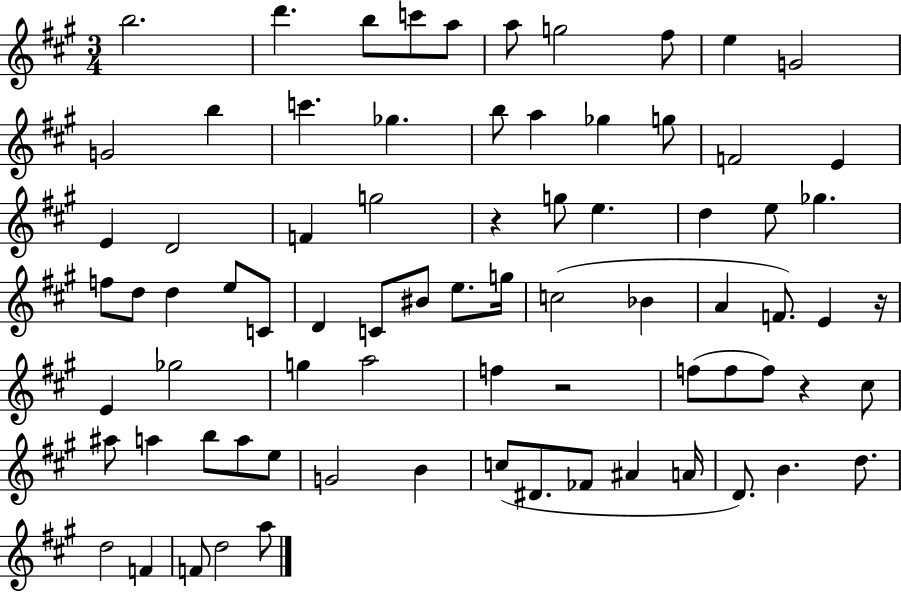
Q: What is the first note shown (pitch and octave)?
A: B5